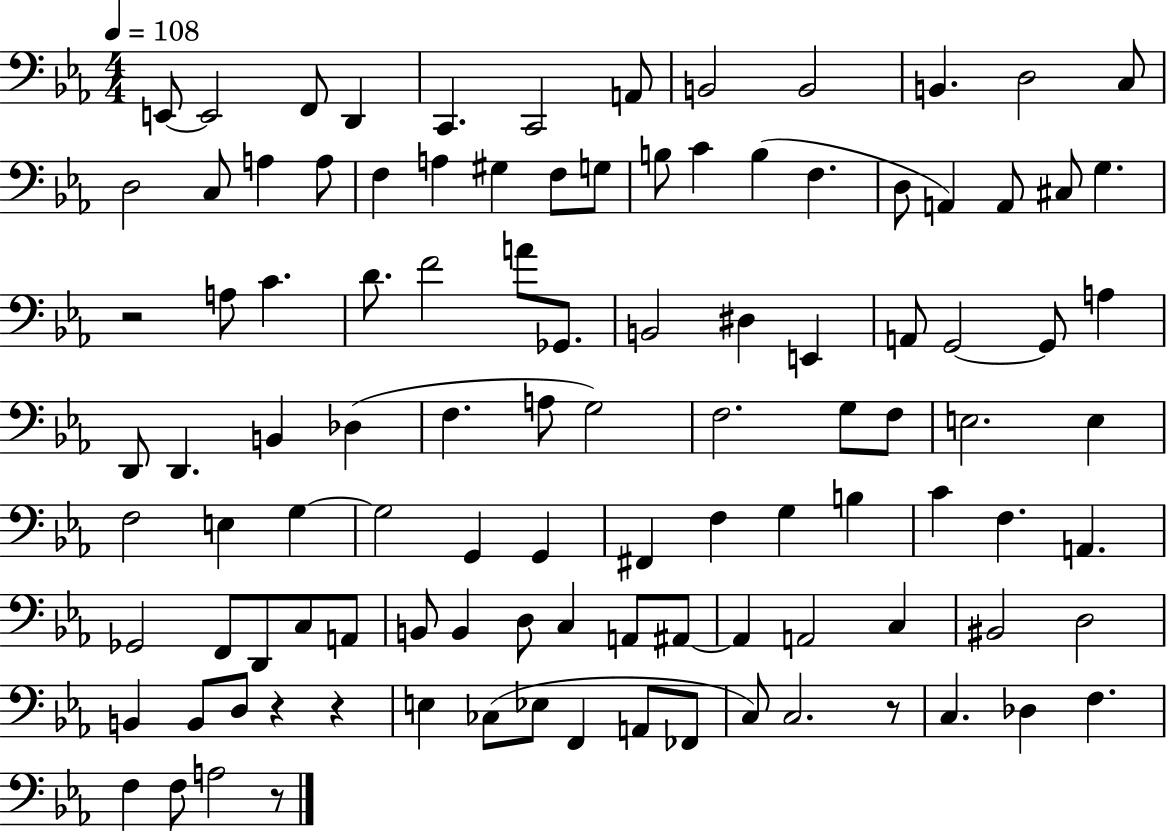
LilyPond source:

{
  \clef bass
  \numericTimeSignature
  \time 4/4
  \key ees \major
  \tempo 4 = 108
  e,8~ e,2 f,8 d,4 | c,4. c,2 a,8 | b,2 b,2 | b,4. d2 c8 | \break d2 c8 a4 a8 | f4 a4 gis4 f8 g8 | b8 c'4 b4( f4. | d8 a,4) a,8 cis8 g4. | \break r2 a8 c'4. | d'8. f'2 a'8 ges,8. | b,2 dis4 e,4 | a,8 g,2~ g,8 a4 | \break d,8 d,4. b,4 des4( | f4. a8 g2) | f2. g8 f8 | e2. e4 | \break f2 e4 g4~ | g2 g,4 g,4 | fis,4 f4 g4 b4 | c'4 f4. a,4. | \break ges,2 f,8 d,8 c8 a,8 | b,8 b,4 d8 c4 a,8 ais,8~ | ais,4 a,2 c4 | bis,2 d2 | \break b,4 b,8 d8 r4 r4 | e4 ces8( ees8 f,4 a,8 fes,8 | c8) c2. r8 | c4. des4 f4. | \break f4 f8 a2 r8 | \bar "|."
}